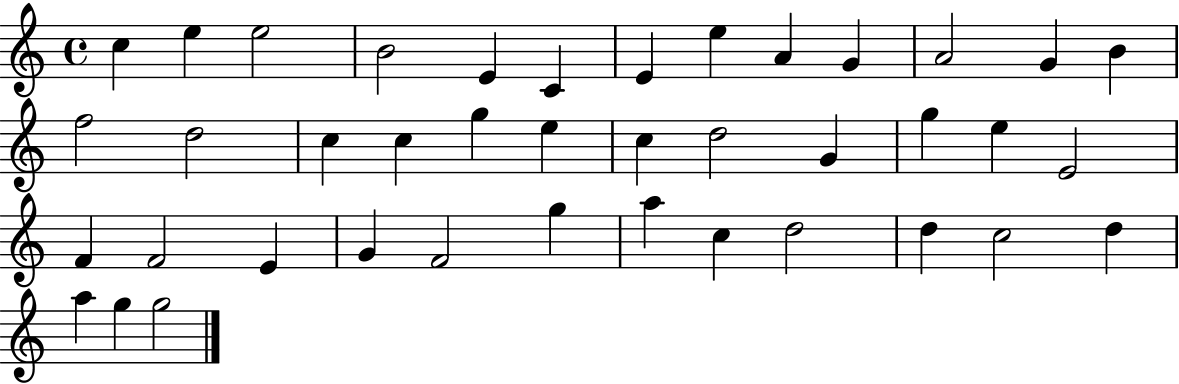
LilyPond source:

{
  \clef treble
  \time 4/4
  \defaultTimeSignature
  \key c \major
  c''4 e''4 e''2 | b'2 e'4 c'4 | e'4 e''4 a'4 g'4 | a'2 g'4 b'4 | \break f''2 d''2 | c''4 c''4 g''4 e''4 | c''4 d''2 g'4 | g''4 e''4 e'2 | \break f'4 f'2 e'4 | g'4 f'2 g''4 | a''4 c''4 d''2 | d''4 c''2 d''4 | \break a''4 g''4 g''2 | \bar "|."
}